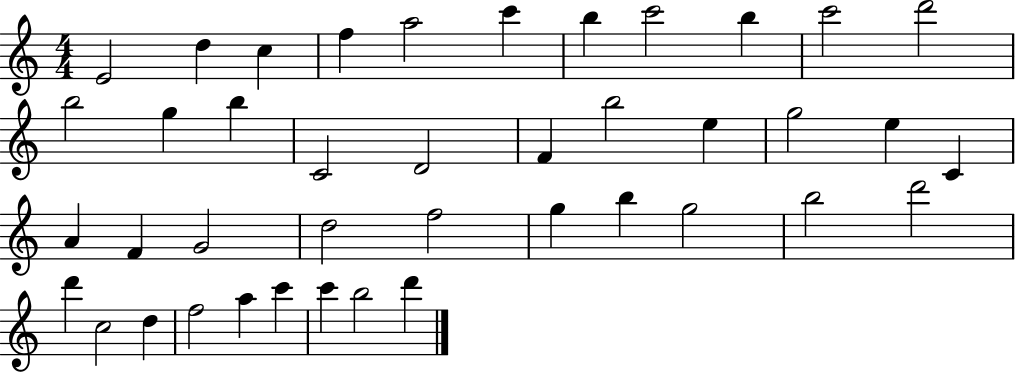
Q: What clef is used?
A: treble